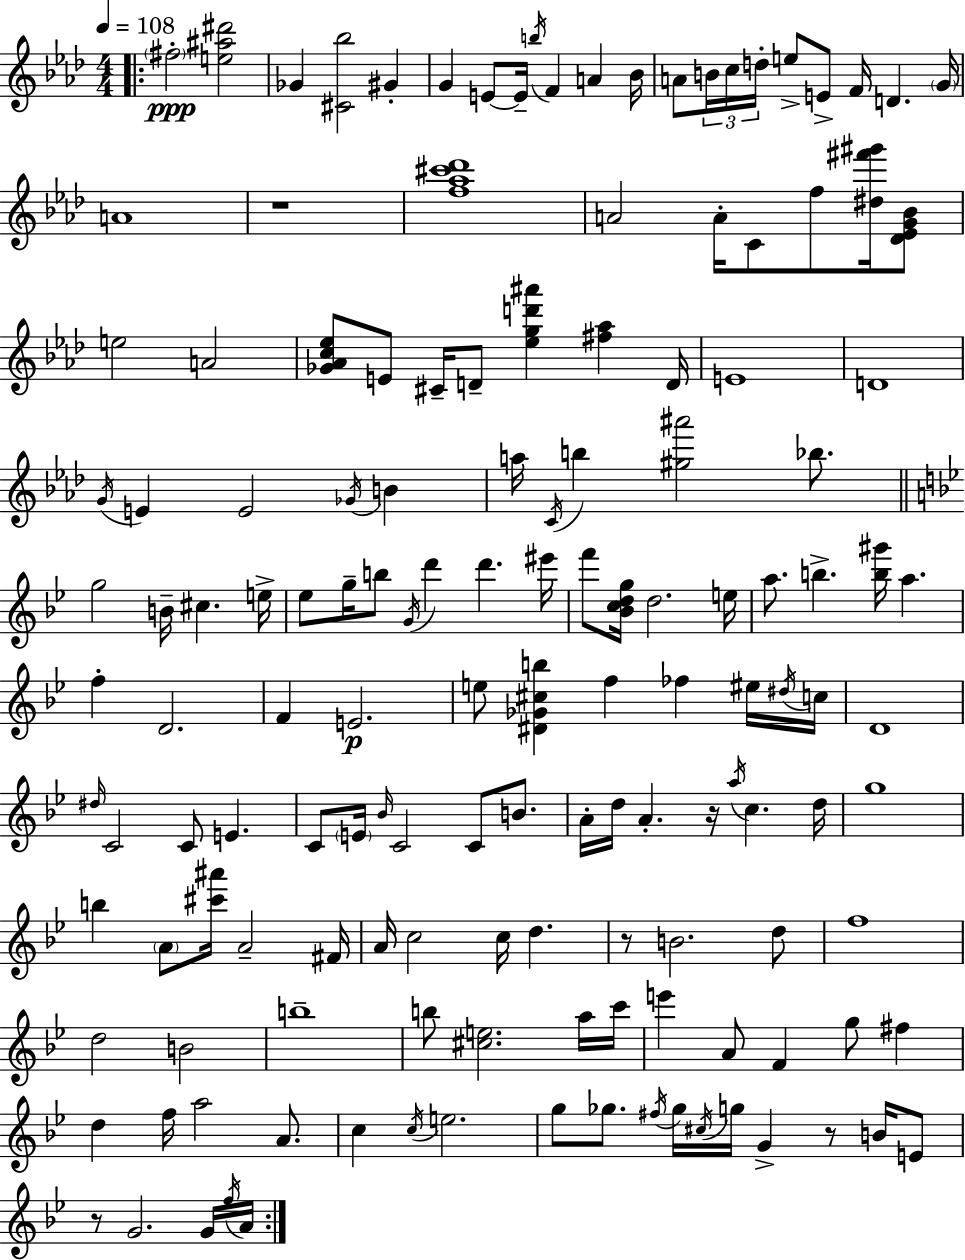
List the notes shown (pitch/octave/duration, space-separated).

F#5/h [E5,A#5,D#6]/h Gb4/q [C#4,Bb5]/h G#4/q G4/q E4/e E4/s {B5/s} F4/q A4/q Bb4/s A4/e 3(B4/s C5/s D5/s) E5/e E4/e F4/s D4/q. G4/s A4/w R/w [F5,Ab5,C#6,Db6]/w A4/h A4/s C4/e F5/e [D#5,F#6,G#6]/s [Db4,Eb4,G4,Bb4]/e E5/h A4/h [Gb4,Ab4,C5,Eb5]/e E4/e C#4/s D4/e [Eb5,G5,D6,A#6]/q [F#5,Ab5]/q D4/s E4/w D4/w {G4/s} E4/q E4/h {Gb4/s} B4/q A5/s {C4/s} B5/q [G#5,A#6]/h Bb5/e. G5/h B4/s C#5/q. E5/s Eb5/e G5/s B5/e {G4/s} D6/q D6/q. E#6/s F6/e [Bb4,C5,D5,G5]/s D5/h. E5/s A5/e. B5/q. [B5,G#6]/s A5/q. F5/q D4/h. F4/q E4/h. E5/e [D#4,Gb4,C#5,B5]/q F5/q Fb5/q E#5/s {D#5/s} C5/s D4/w {D#5/s} C4/h C4/e E4/q. C4/e E4/s {Bb4/s} C4/h C4/e B4/e. A4/s D5/s A4/q. R/s {A5/s} C5/q. D5/s G5/w B5/q A4/e [C#6,A#6]/s A4/h F#4/s A4/s C5/h C5/s D5/q. R/e B4/h. D5/e F5/w D5/h B4/h B5/w B5/e [C#5,E5]/h. A5/s C6/s E6/q A4/e F4/q G5/e F#5/q D5/q F5/s A5/h A4/e. C5/q {C5/s} E5/h. G5/e Gb5/e. {F#5/s} Gb5/s {C#5/s} G5/s G4/q R/e B4/s E4/e R/e G4/h. G4/s {F5/s} A4/s